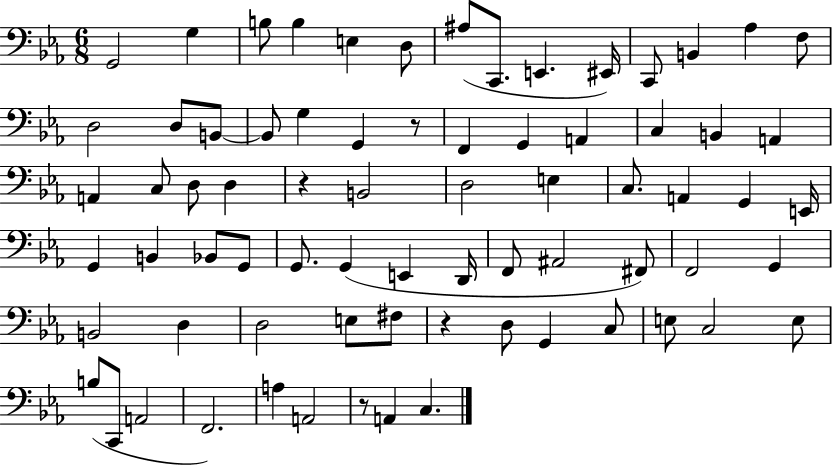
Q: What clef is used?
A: bass